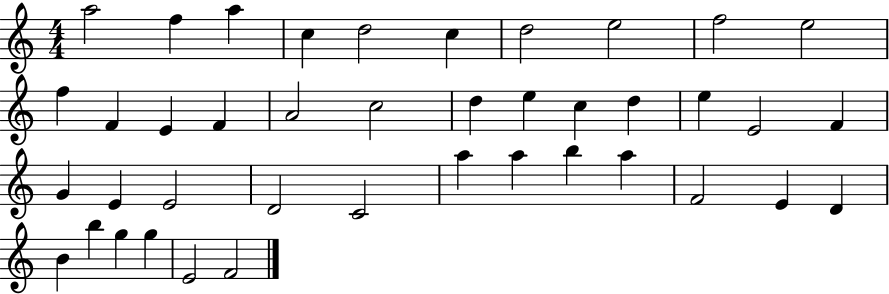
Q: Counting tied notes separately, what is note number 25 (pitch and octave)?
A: E4